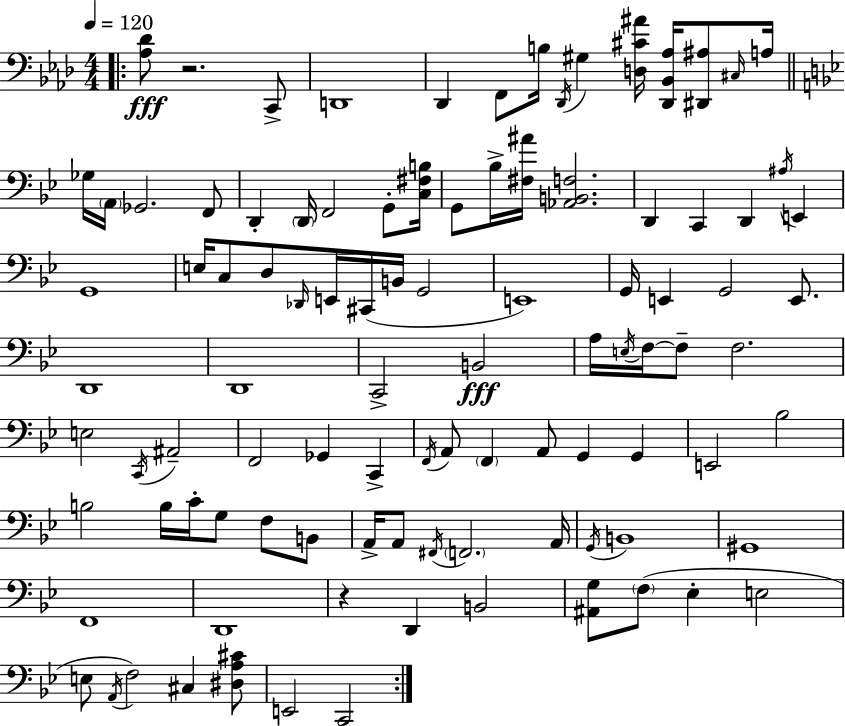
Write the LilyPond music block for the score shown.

{
  \clef bass
  \numericTimeSignature
  \time 4/4
  \key f \minor
  \tempo 4 = 120
  \repeat volta 2 { \bar ".|:" <aes des'>8\fff r2. c,8-> | d,1 | des,4 f,8 b16 \acciaccatura { des,16 } gis4 <d cis' ais'>16 <des, bes, aes>16 <dis, ais>8 \grace { cis16 } a16 | \bar "||" \break \key g \minor ges16 \parenthesize a,16 ges,2. f,8 | d,4-. \parenthesize d,16 f,2 g,8-. <c fis b>16 | g,8 bes16-> <fis ais'>16 <aes, b, f>2. | d,4 c,4 d,4 \acciaccatura { ais16 } e,4 | \break g,1 | e16 c8 d8 \grace { des,16 } e,16 cis,16( b,16 g,2 | e,1) | g,16 e,4 g,2 e,8. | \break d,1 | d,1 | c,2-> b,2\fff | a16 \acciaccatura { e16 } f16~ f8-- f2. | \break e2 \acciaccatura { c,16 } ais,2-- | f,2 ges,4 c,4-> | \acciaccatura { f,16 } a,8 \parenthesize f,4 a,8 g,4 g,4 | e,2 bes2 | \break b2 b16 c'16-. g8 f8 b,8 | a,16-> a,8 \acciaccatura { fis,16 } \parenthesize f,2. a,16 | \acciaccatura { g,16 } b,1 | gis,1 | \break f,1 | d,1 | r4 d,4 b,2 | <ais, g>8 \parenthesize f8( ees4-. e2 | \break e8 \acciaccatura { a,16 }) f2 cis4 <dis a cis'>8 | e,2 c,2 | }
}